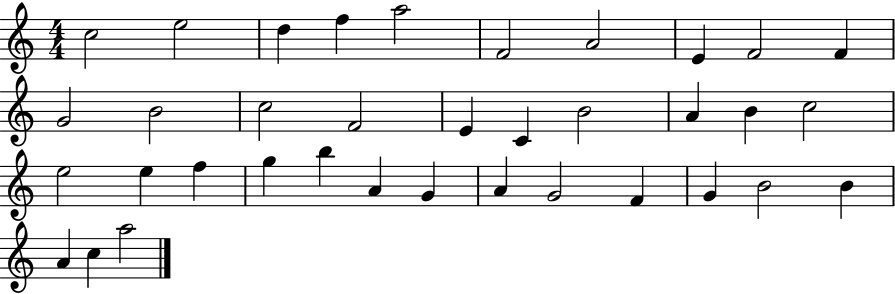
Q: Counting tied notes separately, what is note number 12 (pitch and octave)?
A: B4